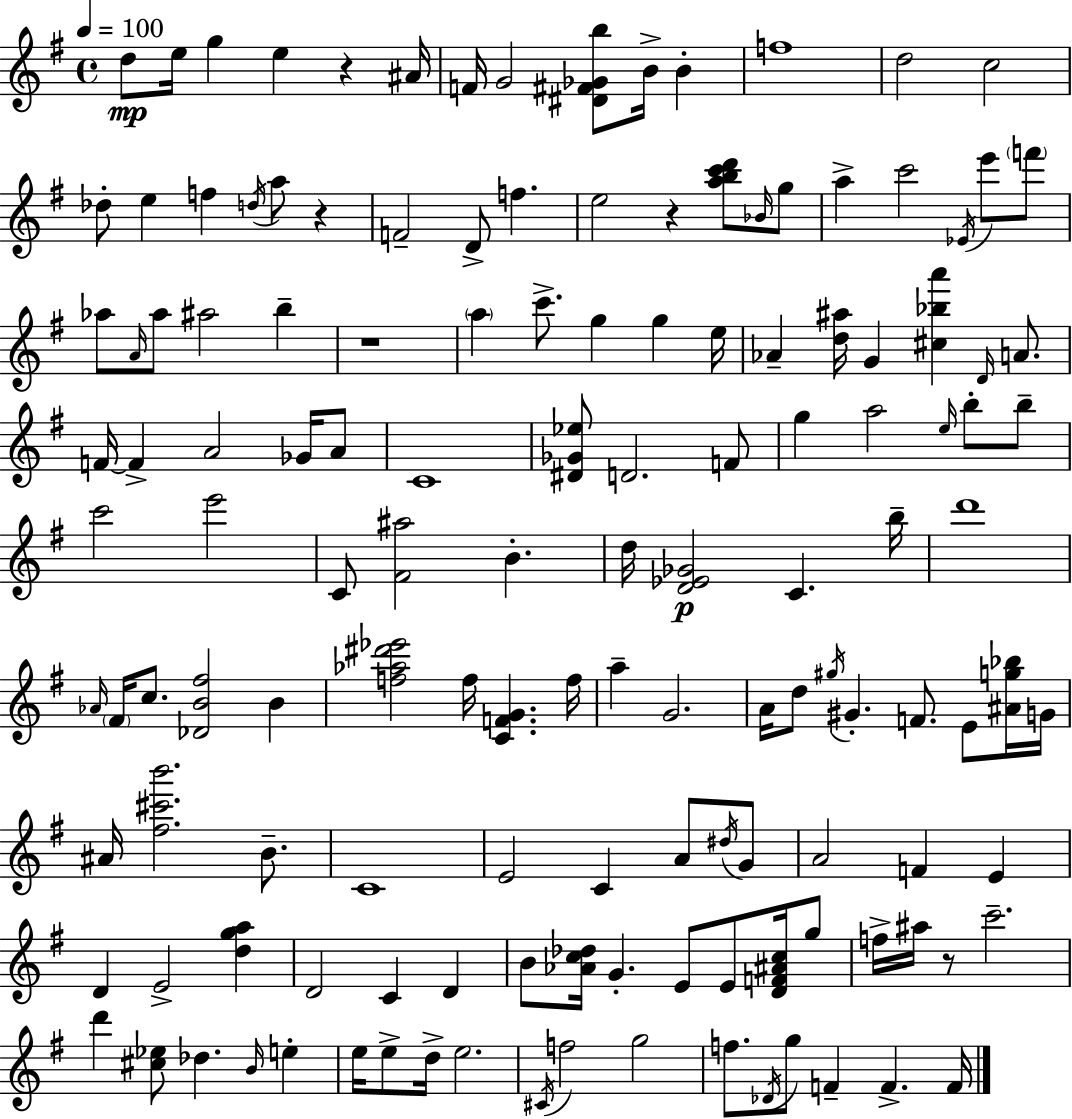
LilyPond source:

{
  \clef treble
  \time 4/4
  \defaultTimeSignature
  \key g \major
  \tempo 4 = 100
  d''8\mp e''16 g''4 e''4 r4 ais'16 | f'16 g'2 <dis' fis' ges' b''>8 b'16-> b'4-. | f''1 | d''2 c''2 | \break des''8-. e''4 f''4 \acciaccatura { d''16 } a''8 r4 | f'2-- d'8-> f''4. | e''2 r4 <a'' b'' c''' d'''>8 \grace { bes'16 } g''8 | a''4-> c'''2 \acciaccatura { ees'16 } e'''8 \parenthesize f'''8 | \break aes''8 \grace { a'16 } aes''8 ais''2 b''4-- | r1 | \parenthesize a''4 c'''8.-> g''4 g''4 e''16 | aes'4-- <d'' ais''>16 g'4 <cis'' bes'' a'''>4 \grace { d'16 } a'8. | \break f'16~ f'4-> a'2 ges'16 a'8 | c'1 | <dis' ges' ees''>8 d'2. f'8 | g''4 a''2 \grace { e''16 } b''8-. b''8-- | \break c'''2 e'''2 | c'8 <fis' ais''>2 b'4.-. | d''16 <d' ees' ges'>2\p c'4. b''16-- | d'''1 | \break \grace { aes'16 } \parenthesize fis'16 c''8. <des' b' fis''>2 b'4 | <f'' aes'' dis''' ees'''>2 f''16 <c' f' g'>4. f''16 | a''4-- g'2. | a'16 d''8 \acciaccatura { gis''16 } gis'4.-. f'8. e'8 <ais' g'' bes''>16 g'16 | \break ais'16 <fis'' cis''' b'''>2. b'8.-- | c'1 | e'2 c'4 a'8 \acciaccatura { dis''16 } g'8 | a'2 f'4 e'4 | \break d'4 e'2-> <d'' g'' a''>4 | d'2 c'4 d'4 | b'8 <aes' c'' des''>16 g'4.-. e'8 e'8 <d' f' ais' c''>16 g''8 | f''16-> ais''16 r8 c'''2.-- | \break d'''4 <cis'' ees''>8 des''4. \grace { b'16 } e''4-. | e''16 e''8-> d''16-> e''2. | \acciaccatura { cis'16 } f''2 g''2 | f''8. \acciaccatura { des'16 } g''8 f'4-- f'4.-> f'16 | \break \bar "|."
}